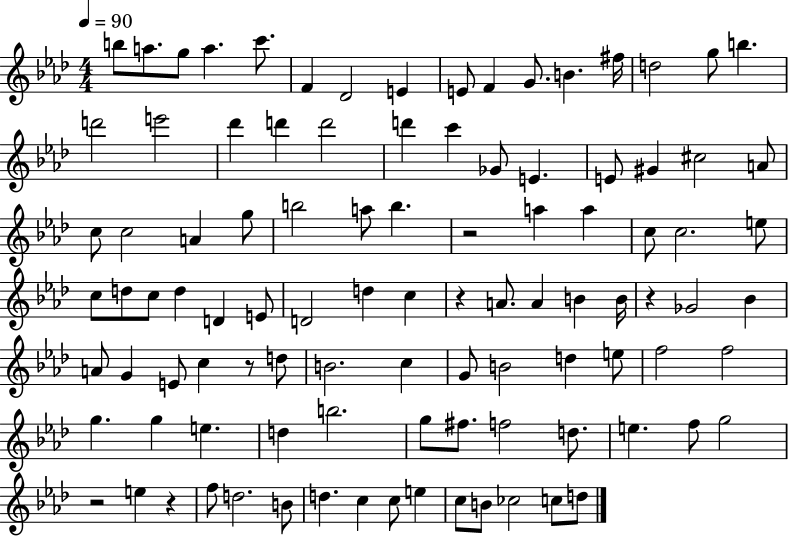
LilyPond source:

{
  \clef treble
  \numericTimeSignature
  \time 4/4
  \key aes \major
  \tempo 4 = 90
  b''8 a''8. g''8 a''4. c'''8. | f'4 des'2 e'4 | e'8 f'4 g'8. b'4. fis''16 | d''2 g''8 b''4. | \break d'''2 e'''2 | des'''4 d'''4 d'''2 | d'''4 c'''4 ges'8 e'4. | e'8 gis'4 cis''2 a'8 | \break c''8 c''2 a'4 g''8 | b''2 a''8 b''4. | r2 a''4 a''4 | c''8 c''2. e''8 | \break c''8 d''8 c''8 d''4 d'4 e'8 | d'2 d''4 c''4 | r4 a'8. a'4 b'4 b'16 | r4 ges'2 bes'4 | \break a'8 g'4 e'8 c''4 r8 d''8 | b'2. c''4 | g'8 b'2 d''4 e''8 | f''2 f''2 | \break g''4. g''4 e''4. | d''4 b''2. | g''8 fis''8. f''2 d''8. | e''4. f''8 g''2 | \break r2 e''4 r4 | f''8 d''2. b'8 | d''4. c''4 c''8 e''4 | c''8 b'8 ces''2 c''8 d''8 | \break \bar "|."
}